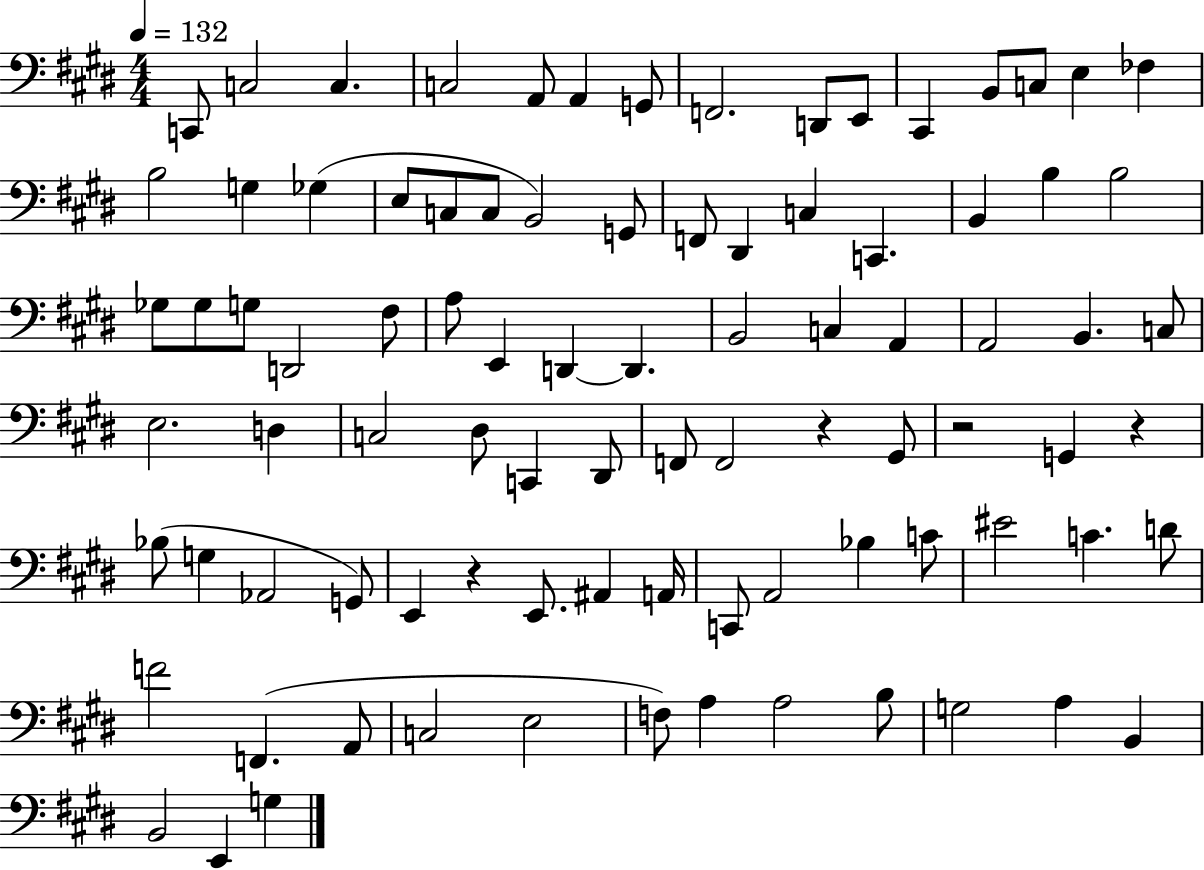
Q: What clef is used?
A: bass